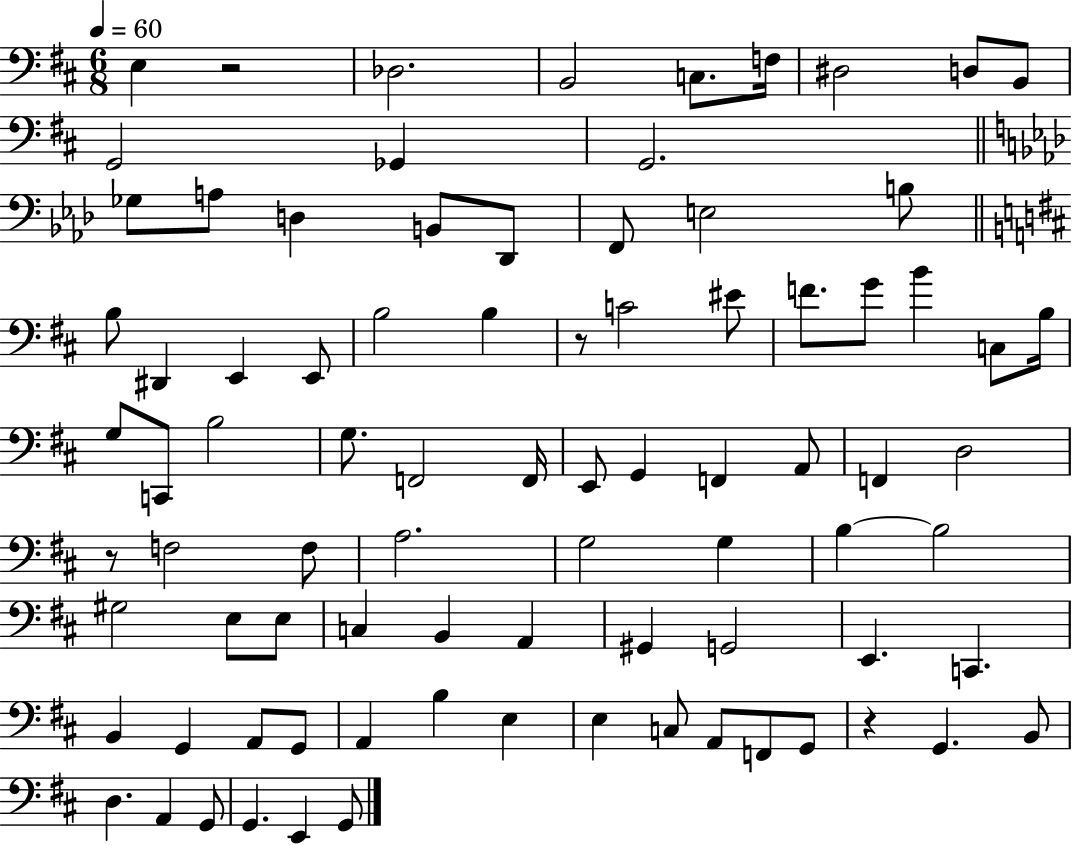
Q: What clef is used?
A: bass